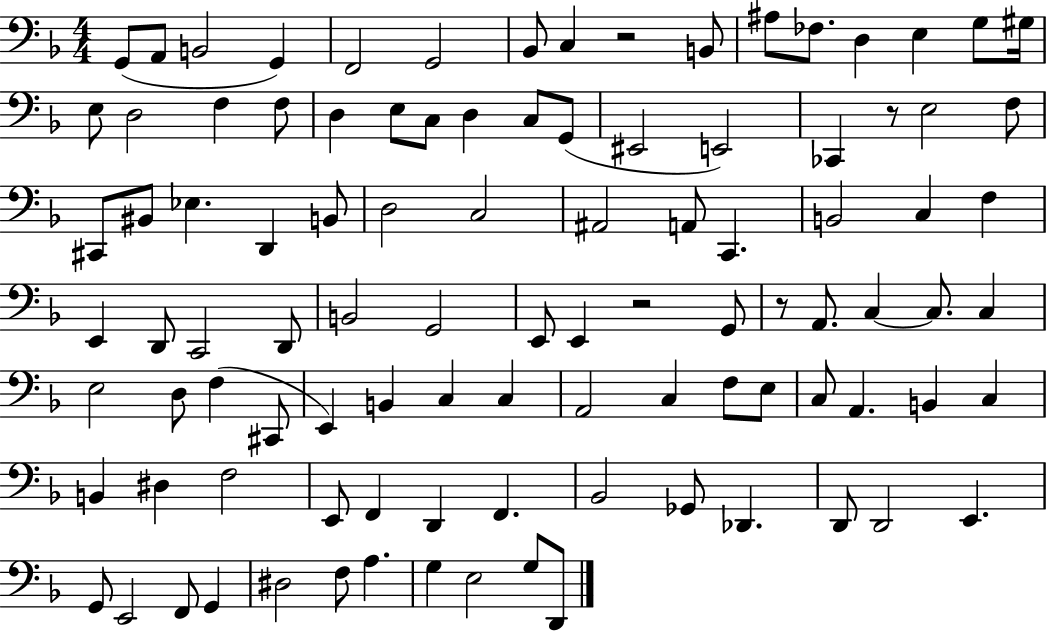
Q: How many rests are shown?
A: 4